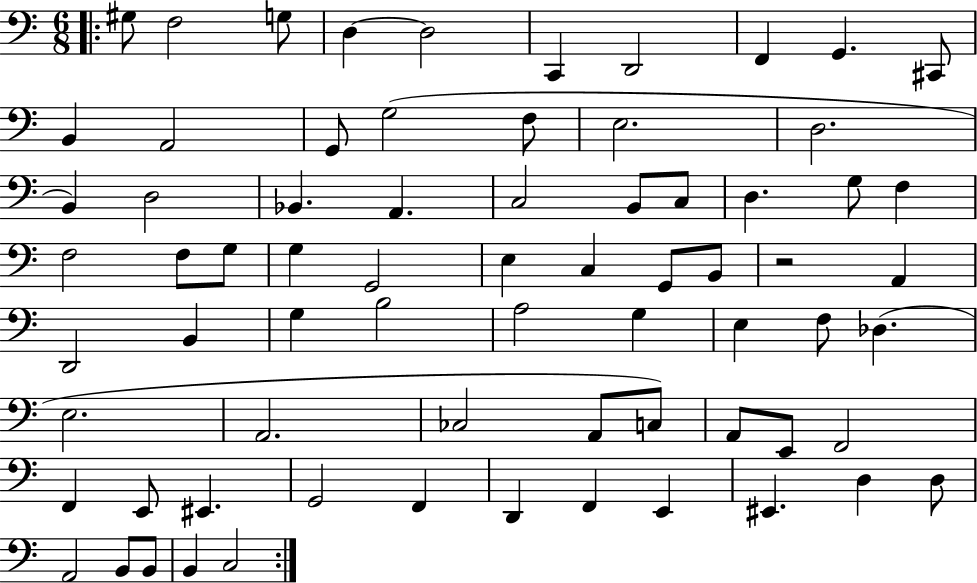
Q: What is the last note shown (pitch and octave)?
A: C3